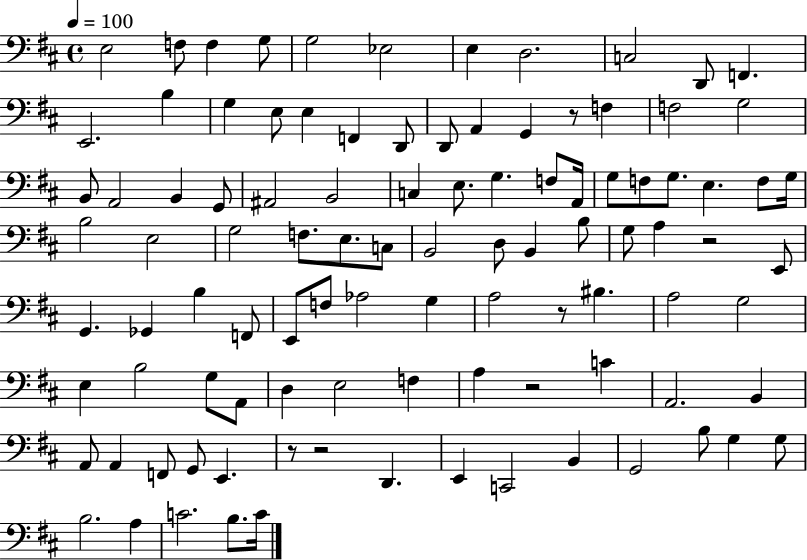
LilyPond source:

{
  \clef bass
  \time 4/4
  \defaultTimeSignature
  \key d \major
  \tempo 4 = 100
  e2 f8 f4 g8 | g2 ees2 | e4 d2. | c2 d,8 f,4. | \break e,2. b4 | g4 e8 e4 f,4 d,8 | d,8 a,4 g,4 r8 f4 | f2 g2 | \break b,8 a,2 b,4 g,8 | ais,2 b,2 | c4 e8. g4. f8 a,16 | g8 f8 g8. e4. f8 g16 | \break b2 e2 | g2 f8. e8. c8 | b,2 d8 b,4 b8 | g8 a4 r2 e,8 | \break g,4. ges,4 b4 f,8 | e,8 f8 aes2 g4 | a2 r8 bis4. | a2 g2 | \break e4 b2 g8 a,8 | d4 e2 f4 | a4 r2 c'4 | a,2. b,4 | \break a,8 a,4 f,8 g,8 e,4. | r8 r2 d,4. | e,4 c,2 b,4 | g,2 b8 g4 g8 | \break b2. a4 | c'2. b8. c'16 | \bar "|."
}